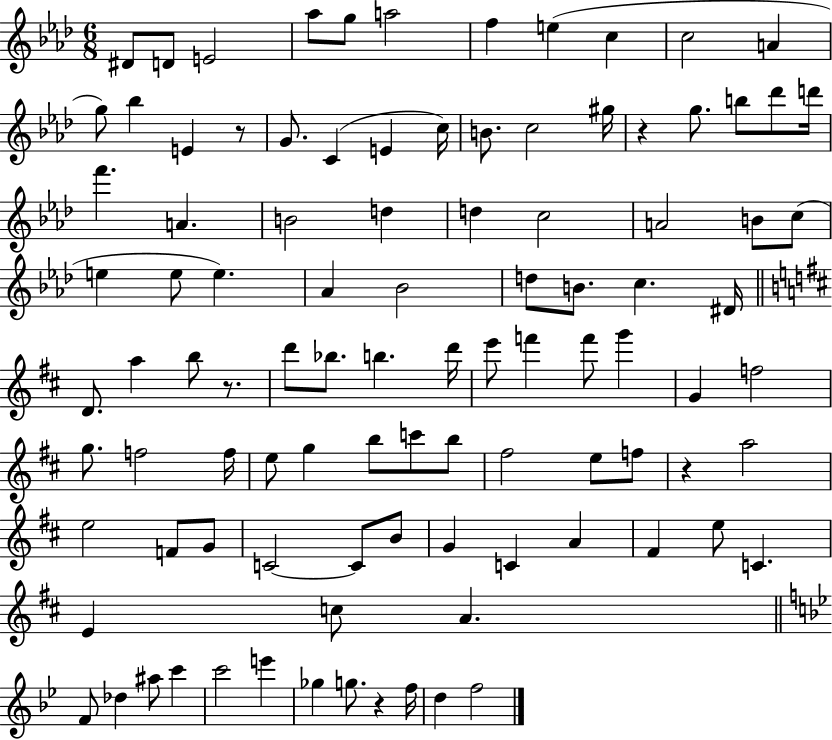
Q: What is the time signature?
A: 6/8